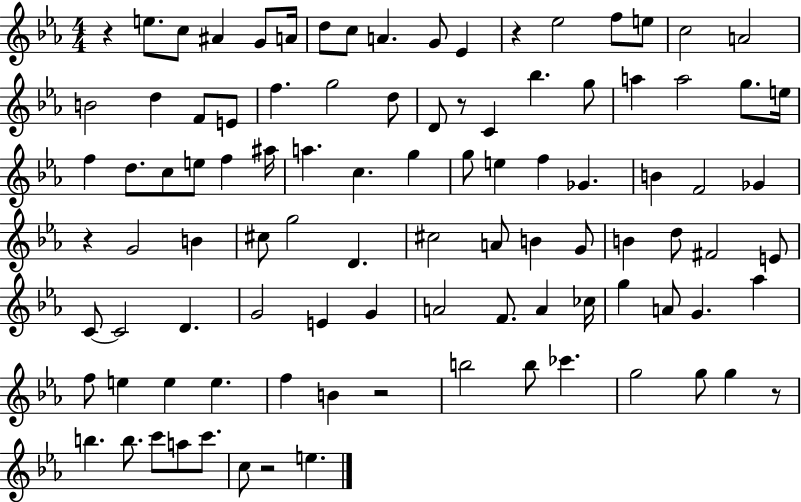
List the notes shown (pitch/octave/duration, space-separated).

R/q E5/e. C5/e A#4/q G4/e A4/s D5/e C5/e A4/q. G4/e Eb4/q R/q Eb5/h F5/e E5/e C5/h A4/h B4/h D5/q F4/e E4/e F5/q. G5/h D5/e D4/e R/e C4/q Bb5/q. G5/e A5/q A5/h G5/e. E5/s F5/q D5/e. C5/e E5/e F5/q A#5/s A5/q. C5/q. G5/q G5/e E5/q F5/q Gb4/q. B4/q F4/h Gb4/q R/q G4/h B4/q C#5/e G5/h D4/q. C#5/h A4/e B4/q G4/e B4/q D5/e F#4/h E4/e C4/e C4/h D4/q. G4/h E4/q G4/q A4/h F4/e. A4/q Cb5/s G5/q A4/e G4/q. Ab5/q F5/e E5/q E5/q E5/q. F5/q B4/q R/h B5/h B5/e Cb6/q. G5/h G5/e G5/q R/e B5/q. B5/e. C6/e A5/e C6/e. C5/e R/h E5/q.